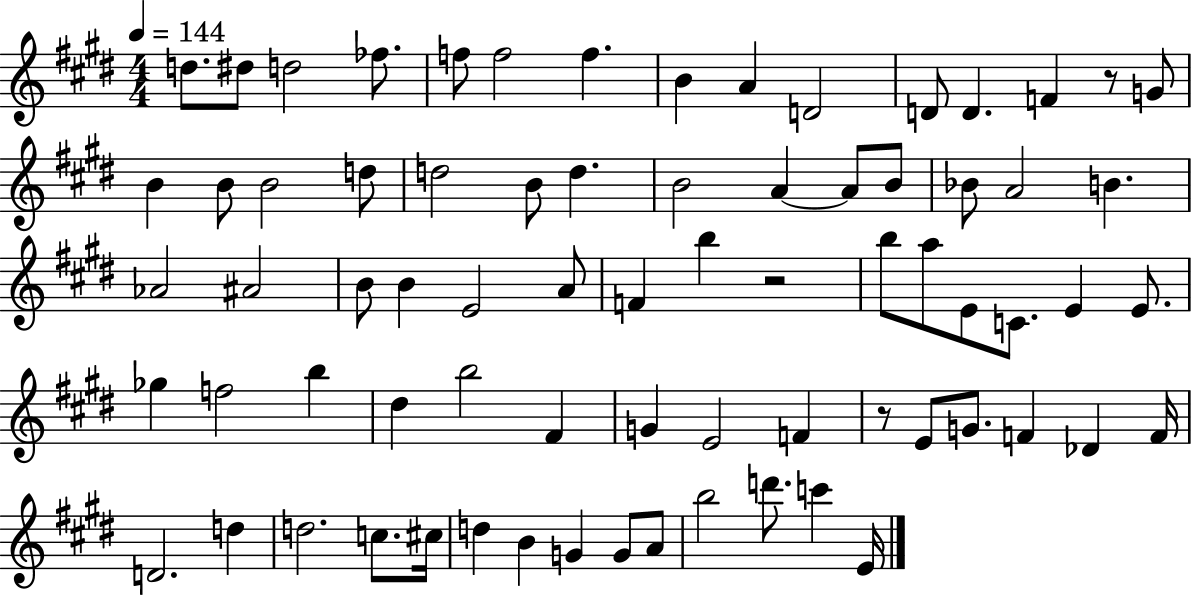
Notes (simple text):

D5/e. D#5/e D5/h Fb5/e. F5/e F5/h F5/q. B4/q A4/q D4/h D4/e D4/q. F4/q R/e G4/e B4/q B4/e B4/h D5/e D5/h B4/e D5/q. B4/h A4/q A4/e B4/e Bb4/e A4/h B4/q. Ab4/h A#4/h B4/e B4/q E4/h A4/e F4/q B5/q R/h B5/e A5/e E4/e C4/e. E4/q E4/e. Gb5/q F5/h B5/q D#5/q B5/h F#4/q G4/q E4/h F4/q R/e E4/e G4/e. F4/q Db4/q F4/s D4/h. D5/q D5/h. C5/e. C#5/s D5/q B4/q G4/q G4/e A4/e B5/h D6/e. C6/q E4/s